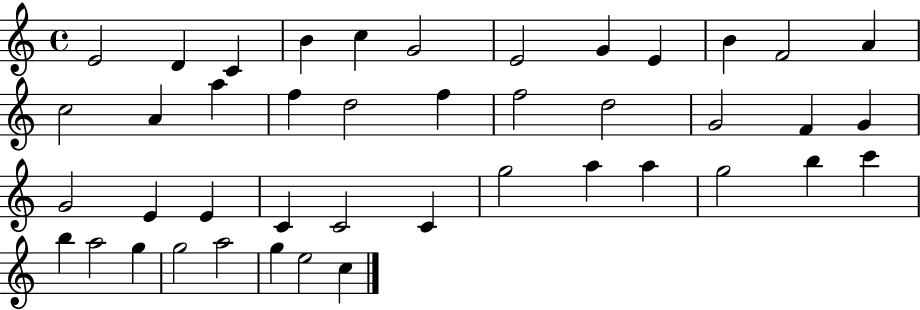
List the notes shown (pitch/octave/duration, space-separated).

E4/h D4/q C4/q B4/q C5/q G4/h E4/h G4/q E4/q B4/q F4/h A4/q C5/h A4/q A5/q F5/q D5/h F5/q F5/h D5/h G4/h F4/q G4/q G4/h E4/q E4/q C4/q C4/h C4/q G5/h A5/q A5/q G5/h B5/q C6/q B5/q A5/h G5/q G5/h A5/h G5/q E5/h C5/q